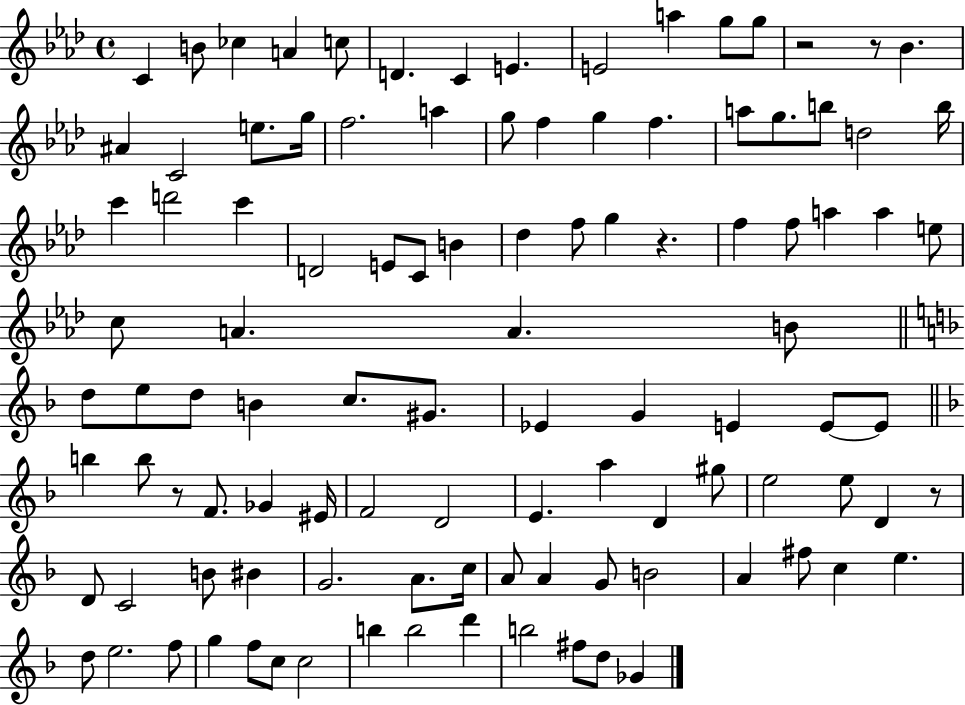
{
  \clef treble
  \time 4/4
  \defaultTimeSignature
  \key aes \major
  c'4 b'8 ces''4 a'4 c''8 | d'4. c'4 e'4. | e'2 a''4 g''8 g''8 | r2 r8 bes'4. | \break ais'4 c'2 e''8. g''16 | f''2. a''4 | g''8 f''4 g''4 f''4. | a''8 g''8. b''8 d''2 b''16 | \break c'''4 d'''2 c'''4 | d'2 e'8 c'8 b'4 | des''4 f''8 g''4 r4. | f''4 f''8 a''4 a''4 e''8 | \break c''8 a'4. a'4. b'8 | \bar "||" \break \key d \minor d''8 e''8 d''8 b'4 c''8. gis'8. | ees'4 g'4 e'4 e'8~ e'8 | \bar "||" \break \key f \major b''4 b''8 r8 f'8. ges'4 eis'16 | f'2 d'2 | e'4. a''4 d'4 gis''8 | e''2 e''8 d'4 r8 | \break d'8 c'2 b'8 bis'4 | g'2. a'8. c''16 | a'8 a'4 g'8 b'2 | a'4 fis''8 c''4 e''4. | \break d''8 e''2. f''8 | g''4 f''8 c''8 c''2 | b''4 b''2 d'''4 | b''2 fis''8 d''8 ges'4 | \break \bar "|."
}